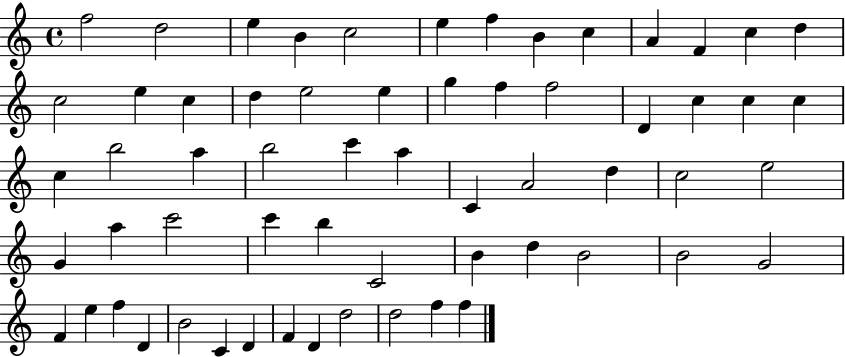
F5/h D5/h E5/q B4/q C5/h E5/q F5/q B4/q C5/q A4/q F4/q C5/q D5/q C5/h E5/q C5/q D5/q E5/h E5/q G5/q F5/q F5/h D4/q C5/q C5/q C5/q C5/q B5/h A5/q B5/h C6/q A5/q C4/q A4/h D5/q C5/h E5/h G4/q A5/q C6/h C6/q B5/q C4/h B4/q D5/q B4/h B4/h G4/h F4/q E5/q F5/q D4/q B4/h C4/q D4/q F4/q D4/q D5/h D5/h F5/q F5/q